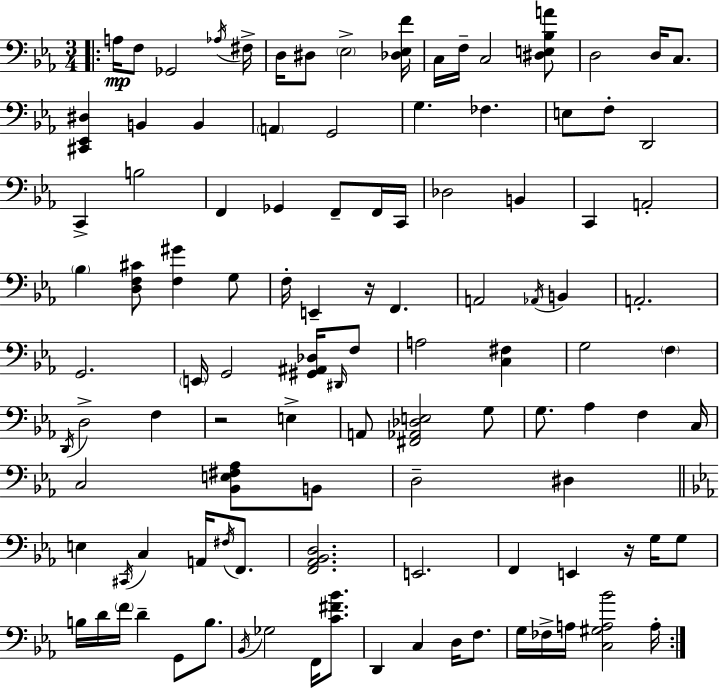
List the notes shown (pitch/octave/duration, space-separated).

A3/s F3/e Gb2/h {Ab3/s} F#3/s D3/s D#3/e Eb3/h [Db3,Eb3,F4]/s C3/s F3/s C3/h [D#3,E3,Bb3,A4]/e D3/h D3/s C3/e. [C#2,Eb2,D#3]/q B2/q B2/q A2/q G2/h G3/q. Fb3/q. E3/e F3/e D2/h C2/q B3/h F2/q Gb2/q F2/e F2/s C2/s Db3/h B2/q C2/q A2/h Bb3/q [D3,F3,C#4]/e [F3,G#4]/q G3/e F3/s E2/q R/s F2/q. A2/h {Ab2/s} B2/q A2/h. G2/h. E2/s G2/h [G#2,A#2,Db3]/s {D#2/s} F3/e A3/h [C3,F#3]/q G3/h F3/q {D2/s} D3/h F3/q R/h E3/q A2/e [F#2,Ab2,Db3,E3]/h G3/e G3/e. Ab3/q F3/q C3/s C3/h [Bb2,E3,F#3,Ab3]/e B2/e D3/h D#3/q E3/q {C#2/s} C3/q A2/s {F#3/s} F2/e. [F2,Ab2,Bb2,D3]/h. E2/h. F2/q E2/q R/s G3/s G3/e B3/s D4/s F4/s D4/q G2/e B3/e. {Bb2/s} Gb3/h F2/s [C4,F#4,Bb4]/e. D2/q C3/q D3/s F3/e. G3/s Fb3/s A3/s [C3,G#3,A3,Bb4]/h A3/s